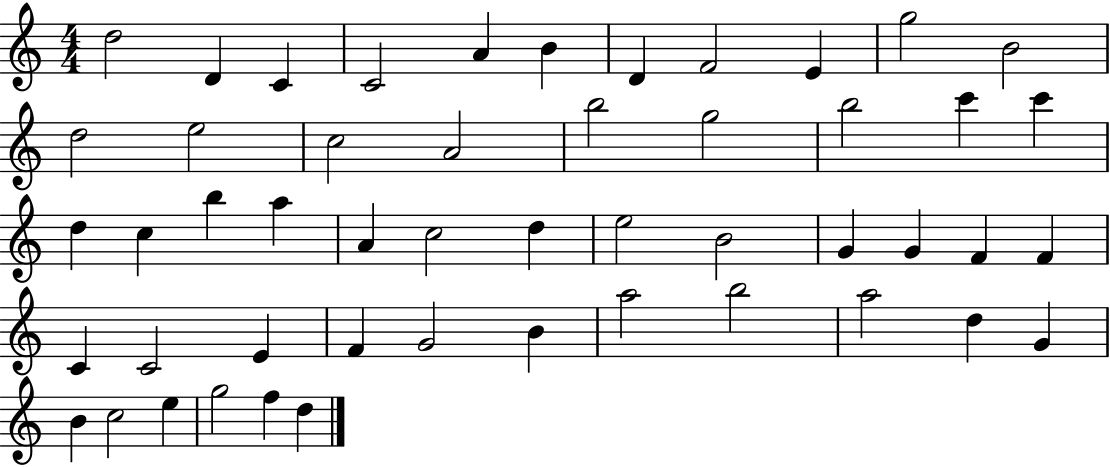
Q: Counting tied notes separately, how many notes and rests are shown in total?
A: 50